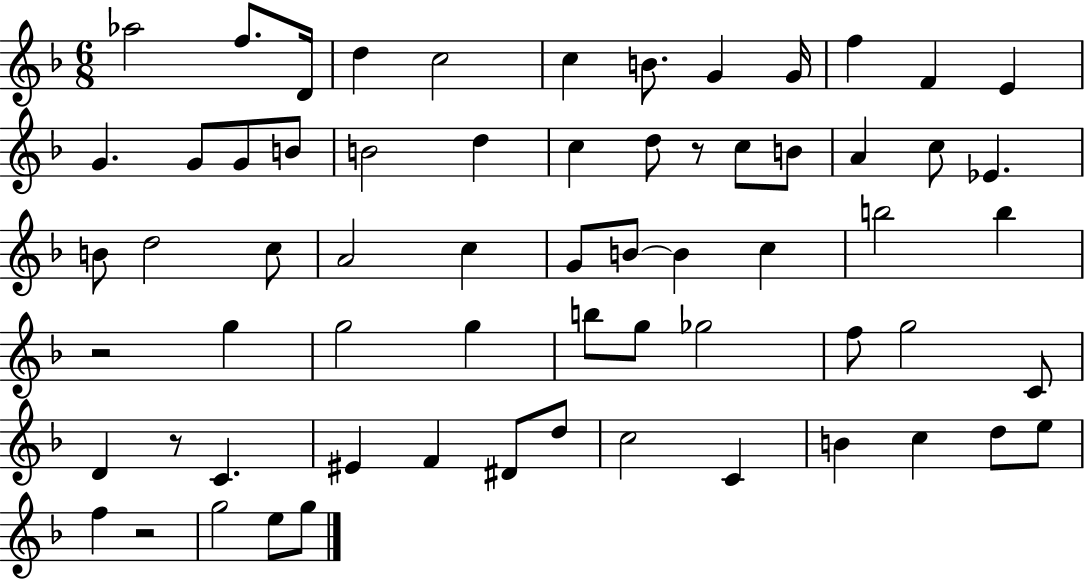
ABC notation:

X:1
T:
M:6/8
L:1/8
K:F
_a4 f3/2 D/2 | d2 c4 | c2 =B3/2 G2 G/2 | f2 F2 E2 |
G3 G G =B | =B4 d2 | c2 d z c =B | A2 c _E3 |
=B d4 c | A4 c2 | G =B- =B2 c2 | =b4 =b2 |
z4 g2 | g4 g2 | =b g _g4 | f g4 C |
D2 z C3 | ^E2 F2 ^D =d | c4 C2 | =B2 c2 d e |
f2 z4 | g4 e g |]